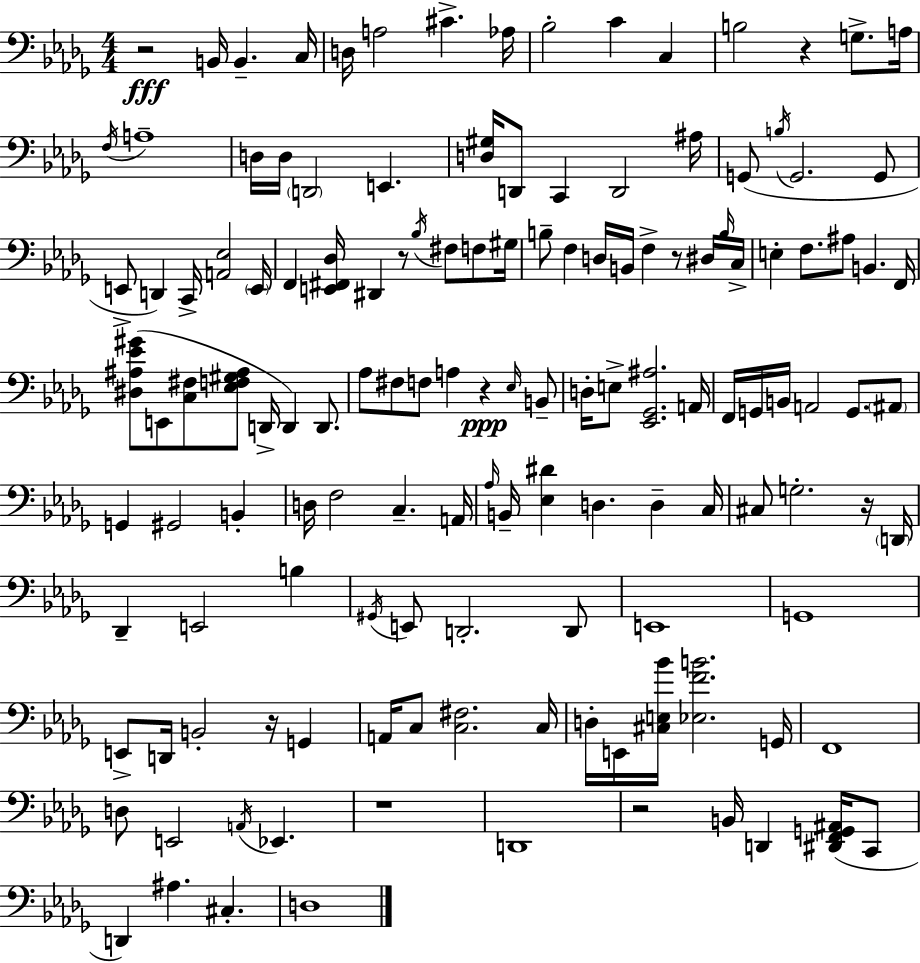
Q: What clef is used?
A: bass